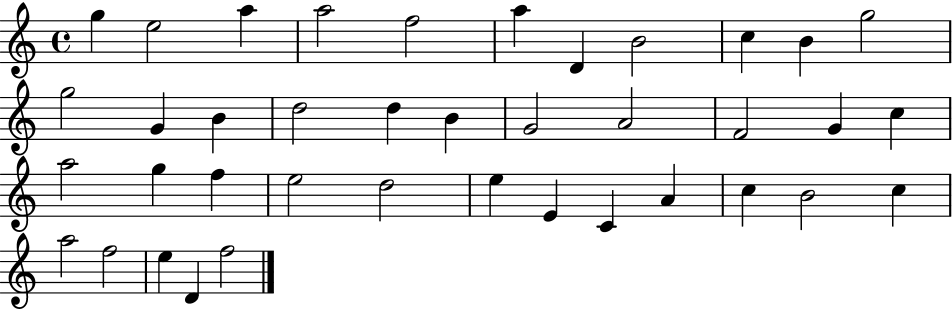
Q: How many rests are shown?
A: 0